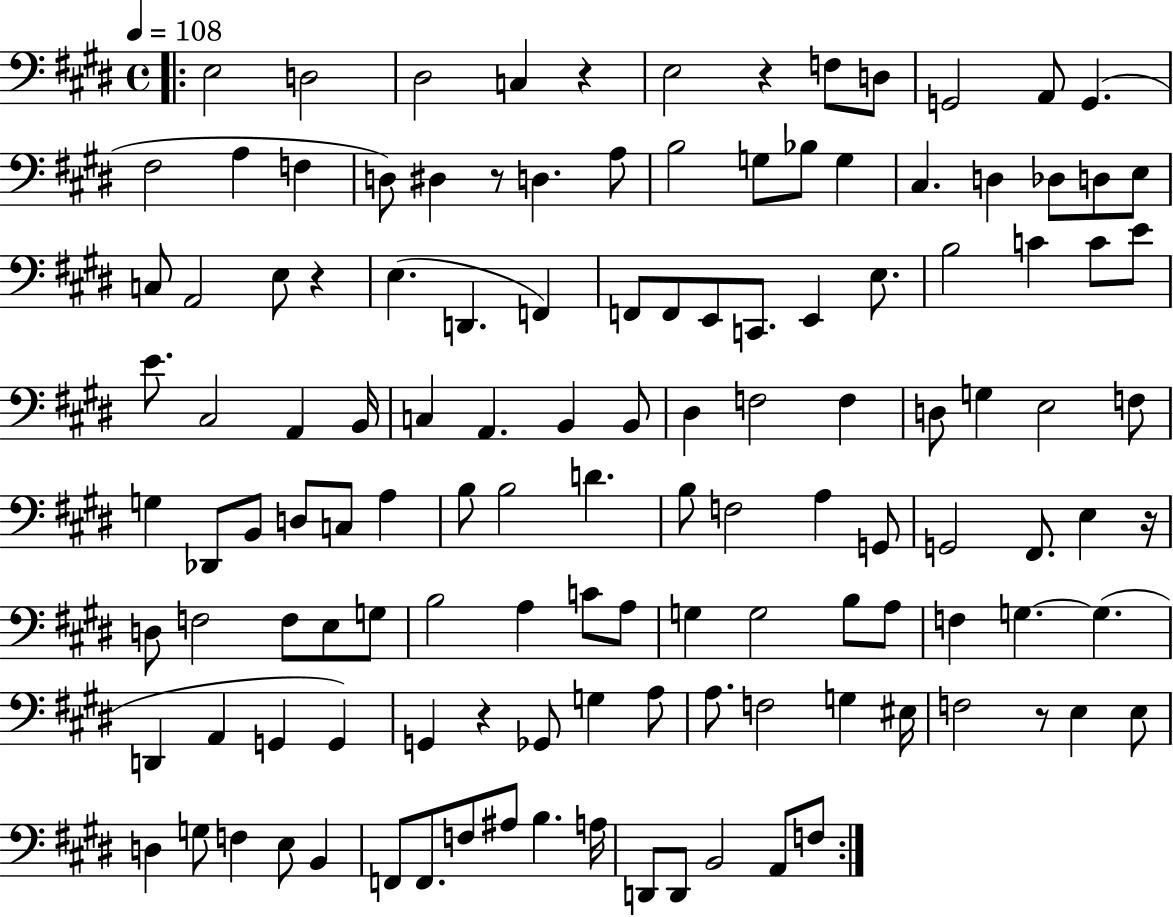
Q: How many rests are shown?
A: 7